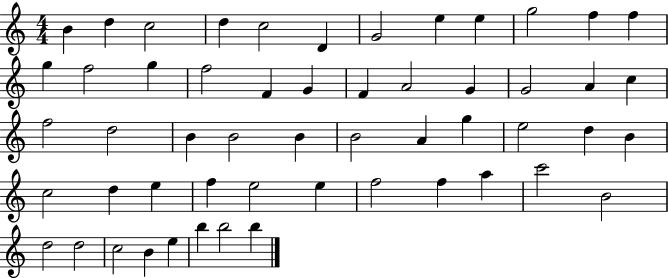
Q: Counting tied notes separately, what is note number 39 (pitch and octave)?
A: F5